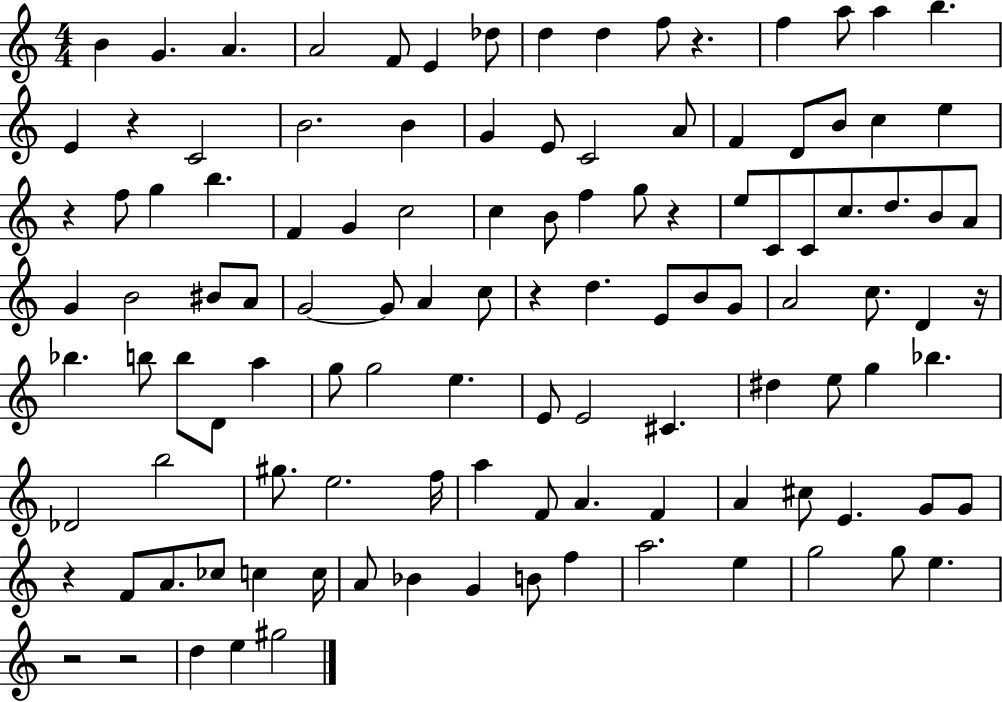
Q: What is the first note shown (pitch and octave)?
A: B4